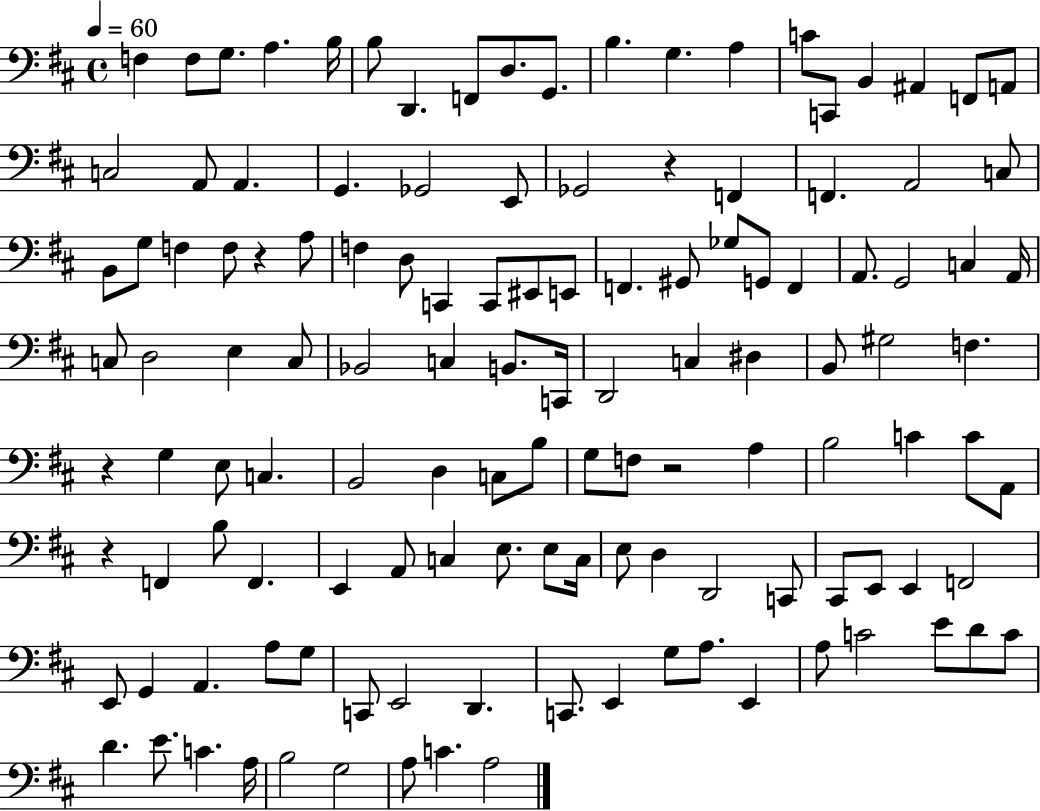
{
  \clef bass
  \time 4/4
  \defaultTimeSignature
  \key d \major
  \tempo 4 = 60
  f4 f8 g8. a4. b16 | b8 d,4. f,8 d8. g,8. | b4. g4. a4 | c'8 c,8 b,4 ais,4 f,8 a,8 | \break c2 a,8 a,4. | g,4. ges,2 e,8 | ges,2 r4 f,4 | f,4. a,2 c8 | \break b,8 g8 f4 f8 r4 a8 | f4 d8 c,4 c,8 eis,8 e,8 | f,4. gis,8 ges8 g,8 f,4 | a,8. g,2 c4 a,16 | \break c8 d2 e4 c8 | bes,2 c4 b,8. c,16 | d,2 c4 dis4 | b,8 gis2 f4. | \break r4 g4 e8 c4. | b,2 d4 c8 b8 | g8 f8 r2 a4 | b2 c'4 c'8 a,8 | \break r4 f,4 b8 f,4. | e,4 a,8 c4 e8. e8 c16 | e8 d4 d,2 c,8 | cis,8 e,8 e,4 f,2 | \break e,8 g,4 a,4. a8 g8 | c,8 e,2 d,4. | c,8. e,4 g8 a8. e,4 | a8 c'2 e'8 d'8 c'8 | \break d'4. e'8. c'4. a16 | b2 g2 | a8 c'4. a2 | \bar "|."
}